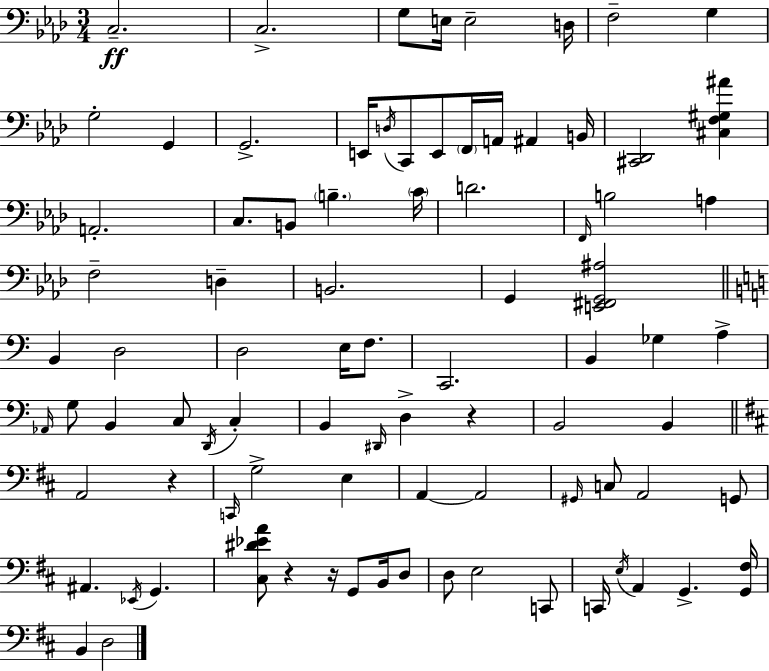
{
  \clef bass
  \numericTimeSignature
  \time 3/4
  \key f \minor
  c2.--\ff | c2.-> | g8 e16 e2-- d16 | f2-- g4 | \break g2-. g,4 | g,2.-> | e,16 \acciaccatura { d16 } c,8 e,8 \parenthesize f,16 a,16 ais,4 b,16 | <cis, des,>2 <cis f gis ais'>4 | \break a,2.-. | c8. b,8 \parenthesize b4.-- \parenthesize c'16 | d'2. | \grace { f,16 } b2 a4 | \break f2-- d4-- | b,2. | g,4 <e, fis, g, ais>2 | \bar "||" \break \key c \major b,4 d2 | d2 e16 f8. | c,2. | b,4 ges4 a4-> | \break \grace { aes,16 } g8 b,4 c8 \acciaccatura { d,16 } c4-. | b,4 \grace { dis,16 } d4-> r4 | b,2 b,4 | \bar "||" \break \key d \major a,2 r4 | \grace { c,16 } g2-> e4 | a,4~ a,2 | \grace { gis,16 } c8 a,2 g,8 | \break ais,4. \acciaccatura { ees,16 } g,4. | <cis dis' ees' a'>8 r4 r16 g,8 b,16 d8 | d8 e2 c,8 | c,16 \acciaccatura { e16 } a,4 g,4.-> <g, fis>16 | \break b,4 d2 | \bar "|."
}